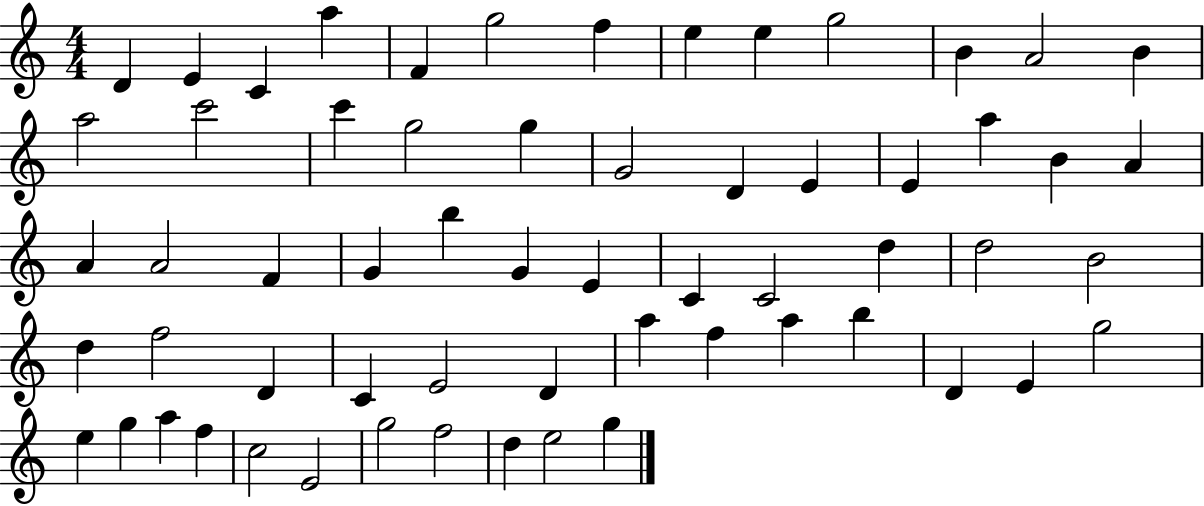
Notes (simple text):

D4/q E4/q C4/q A5/q F4/q G5/h F5/q E5/q E5/q G5/h B4/q A4/h B4/q A5/h C6/h C6/q G5/h G5/q G4/h D4/q E4/q E4/q A5/q B4/q A4/q A4/q A4/h F4/q G4/q B5/q G4/q E4/q C4/q C4/h D5/q D5/h B4/h D5/q F5/h D4/q C4/q E4/h D4/q A5/q F5/q A5/q B5/q D4/q E4/q G5/h E5/q G5/q A5/q F5/q C5/h E4/h G5/h F5/h D5/q E5/h G5/q